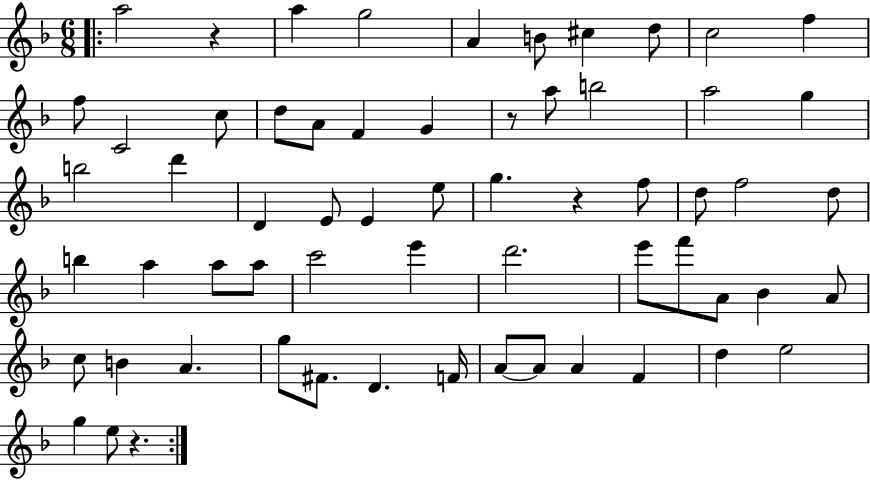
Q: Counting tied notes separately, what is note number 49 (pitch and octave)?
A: D4